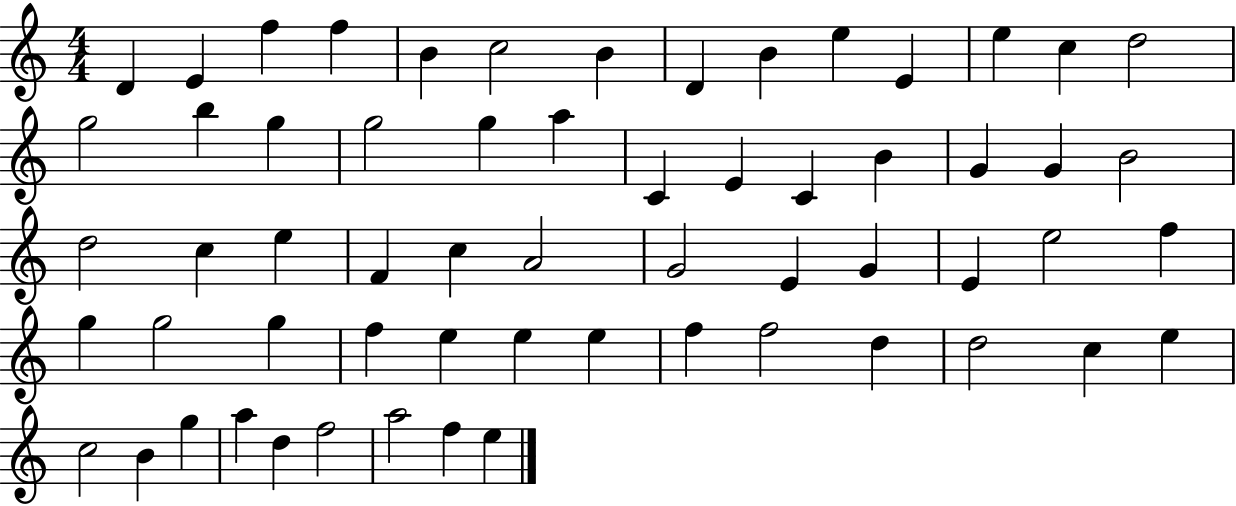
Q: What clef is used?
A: treble